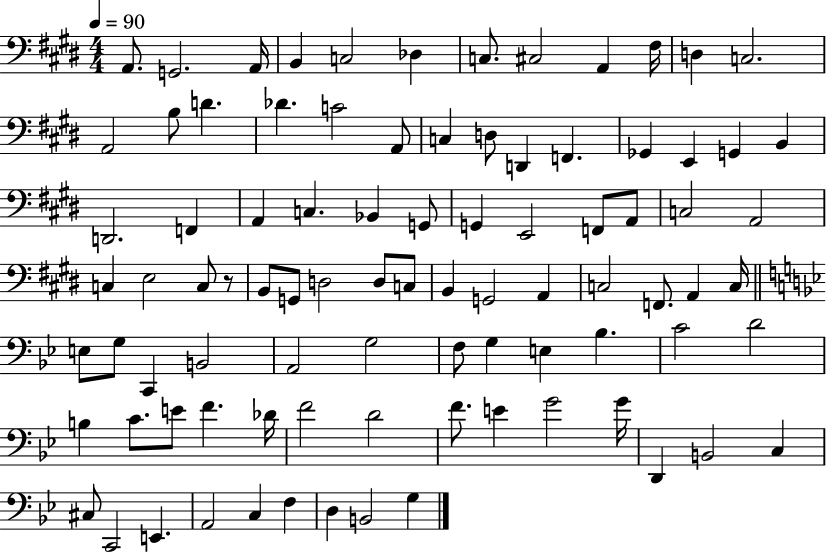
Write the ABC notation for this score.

X:1
T:
M:4/4
L:1/8
Q:1/4=90
K:E clef=bass
A,,3/2 =G,,6 A,,/2 | B,,2 =C,4 _D,2 | =C,3/2 ^C,4 A,,2 F,/2 | =D,2 =C,6 |
A,,4 B, =D3 | _D3 =C4 A,, | =C,2 =D, =D,,2 =F,,3 | _G,,2 E,,2 =G,,2 B,,2 |
=D,,6 =F,,2 | A,,2 =C,3 _B,,2 =G,, | =G,,2 E,,4 =F,, A,, | =C,4 A,,4 |
=C,2 E,4 =C, z | B,, =G,, =D,4 =D, =C, | B,,2 =G,,4 A,,2 | =C,4 =F,,3/2 A,,2 =C,/2 ||
K:Gm clef=bass
=E, G, C,,2 =B,,4 | A,,4 G,4 | F, G,2 =E,2 B,3 | C4 D4 |
=B,2 C3/2 =E F3 _D/2 | F4 D4 | F3/2 =E2 G4 G/2 | D,,2 =B,,4 C,2 |
^C, =C,,4 =E,,3 | A,,4 C,2 F,2 | D,2 =B,,4 G,2 |]